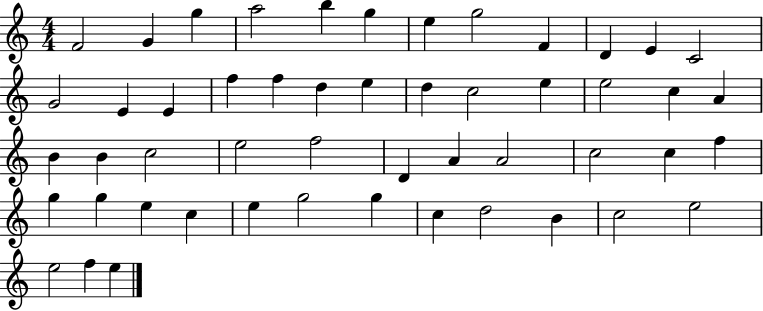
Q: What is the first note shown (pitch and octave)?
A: F4